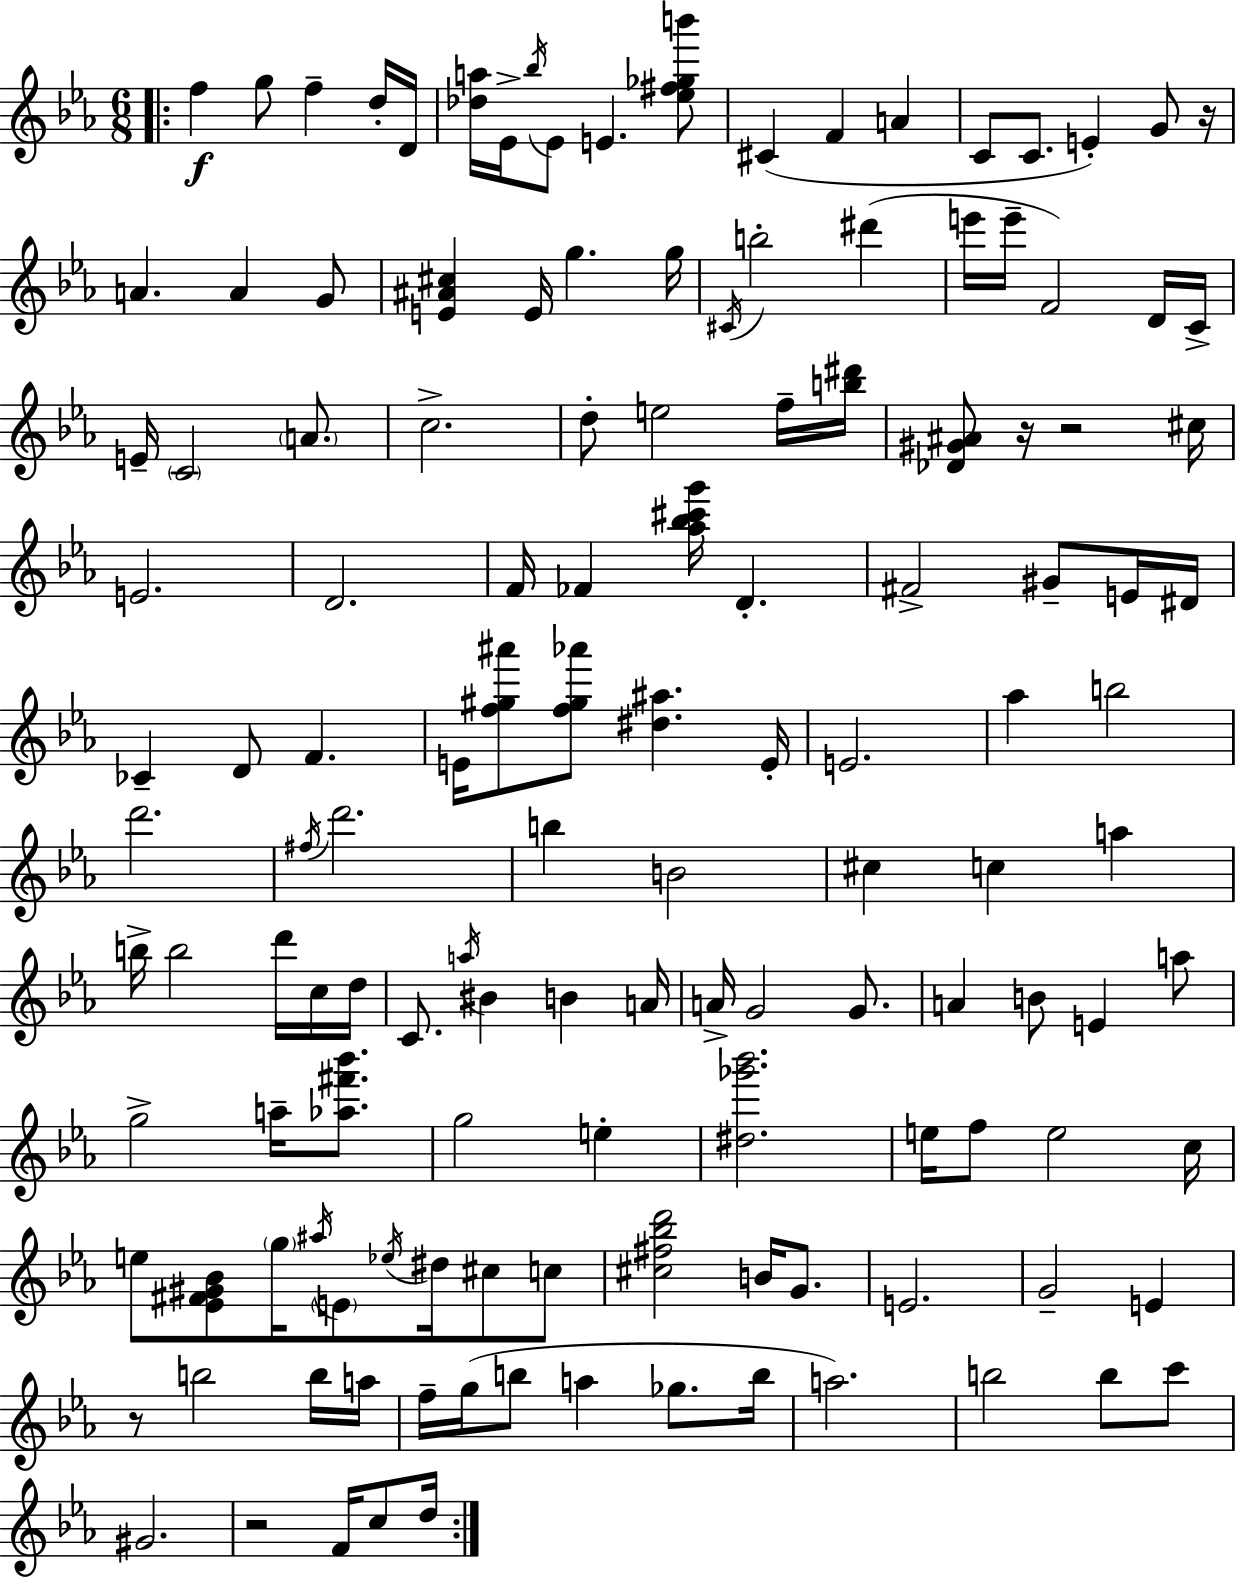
F5/q G5/e F5/q D5/s D4/s [Db5,A5]/s Eb4/s {Bb5/s} Eb4/e E4/q. [Eb5,F#5,Gb5,B6]/e C#4/q F4/q A4/q C4/e C4/e. E4/q G4/e R/s A4/q. A4/q G4/e [E4,A#4,C#5]/q E4/s G5/q. G5/s {C#4/s} B5/h D#6/q E6/s E6/s F4/h D4/s C4/s E4/s C4/h A4/e. C5/h. D5/e E5/h F5/s [B5,D#6]/s [Db4,G#4,A#4]/e R/s R/h C#5/s E4/h. D4/h. F4/s Fb4/q [Ab5,Bb5,C#6,G6]/s D4/q. F#4/h G#4/e E4/s D#4/s Cb4/q D4/e F4/q. E4/s [F5,G#5,A#6]/e [F5,G#5,Ab6]/e [D#5,A#5]/q. E4/s E4/h. Ab5/q B5/h D6/h. {F#5/s} D6/h. B5/q B4/h C#5/q C5/q A5/q B5/s B5/h D6/s C5/s D5/s C4/e. {A5/s} B#4/q B4/q A4/s A4/s G4/h G4/e. A4/q B4/e E4/q A5/e G5/h A5/s [Ab5,F#6,Bb6]/e. G5/h E5/q [D#5,Gb6,Bb6]/h. E5/s F5/e E5/h C5/s E5/e [Eb4,F#4,G#4,Bb4]/e G5/s {A#5/s} E4/e {Eb5/s} D#5/s C#5/e C5/e [C#5,F#5,Bb5,D6]/h B4/s G4/e. E4/h. G4/h E4/q R/e B5/h B5/s A5/s F5/s G5/s B5/e A5/q Gb5/e. B5/s A5/h. B5/h B5/e C6/e G#4/h. R/h F4/s C5/e D5/s